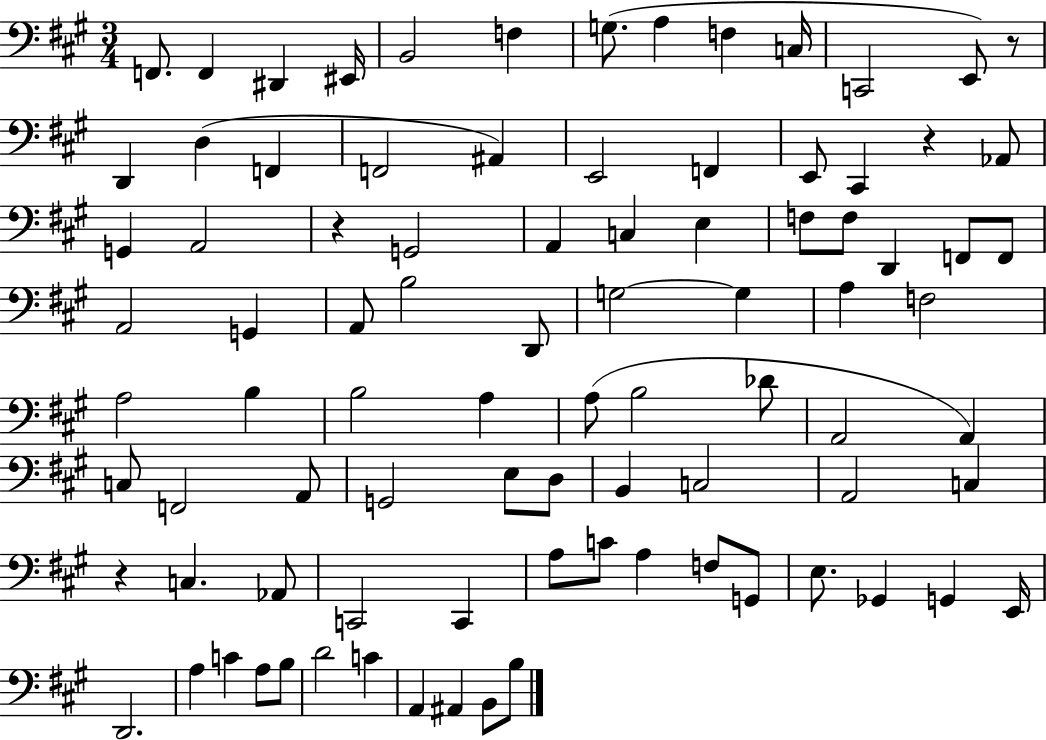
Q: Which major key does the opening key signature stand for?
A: A major